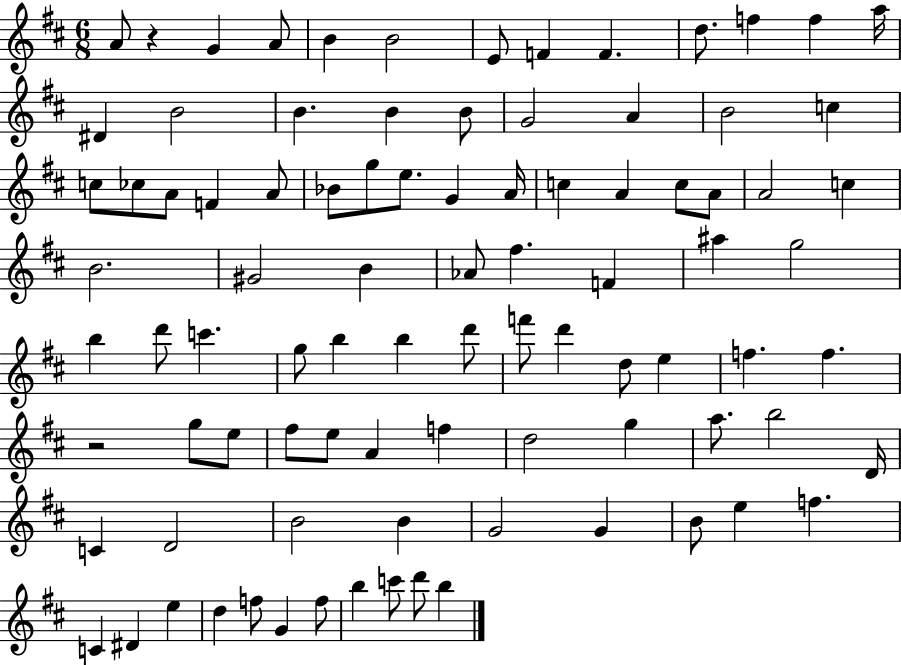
{
  \clef treble
  \numericTimeSignature
  \time 6/8
  \key d \major
  a'8 r4 g'4 a'8 | b'4 b'2 | e'8 f'4 f'4. | d''8. f''4 f''4 a''16 | \break dis'4 b'2 | b'4. b'4 b'8 | g'2 a'4 | b'2 c''4 | \break c''8 ces''8 a'8 f'4 a'8 | bes'8 g''8 e''8. g'4 a'16 | c''4 a'4 c''8 a'8 | a'2 c''4 | \break b'2. | gis'2 b'4 | aes'8 fis''4. f'4 | ais''4 g''2 | \break b''4 d'''8 c'''4. | g''8 b''4 b''4 d'''8 | f'''8 d'''4 d''8 e''4 | f''4. f''4. | \break r2 g''8 e''8 | fis''8 e''8 a'4 f''4 | d''2 g''4 | a''8. b''2 d'16 | \break c'4 d'2 | b'2 b'4 | g'2 g'4 | b'8 e''4 f''4. | \break c'4 dis'4 e''4 | d''4 f''8 g'4 f''8 | b''4 c'''8 d'''8 b''4 | \bar "|."
}